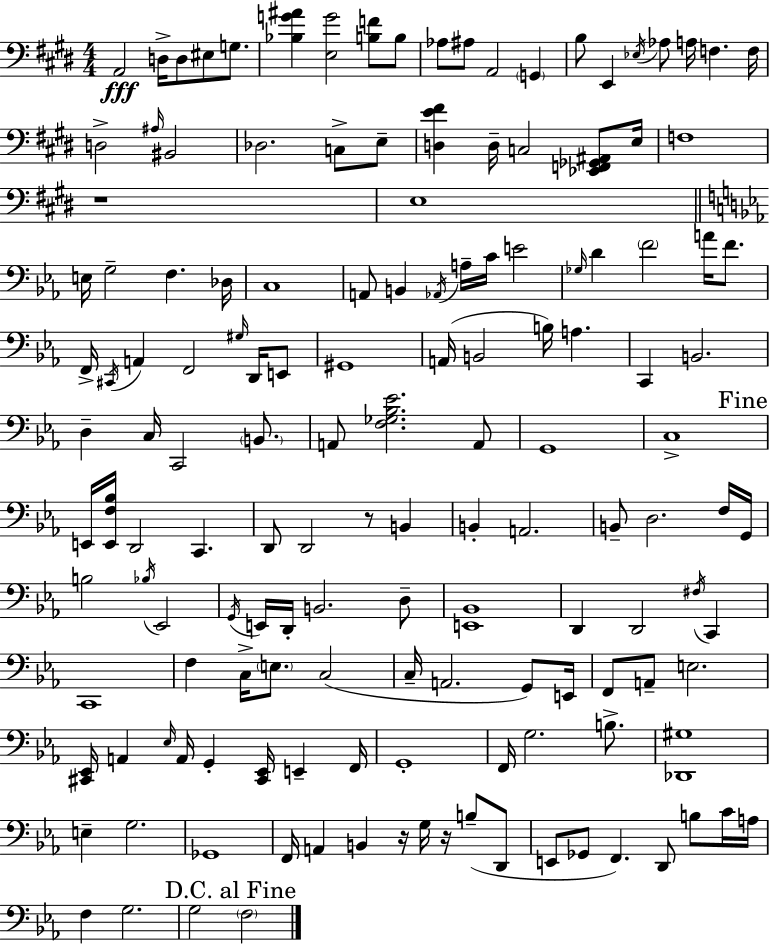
X:1
T:
M:4/4
L:1/8
K:E clef=bass
!fff!A,,4 !accent!=D,/2 =D, ^E, =G,3/2 | [_B,=G^A]2 [E,=G]4 [=B,=F] =B, | _A, ^A, =A,,4 =G,,2 | B, E,,2 {/_E,/2} _A, =A,/2 =F,3 =F,/2 |
!accent!=D,4 {^A,/2} ^B,,4 | _D,6 !accent!=C, !tenuto!E, | [=D,EF]2 !tenuto!=D,/2 =C,4 [_E,,=F,,_G,,^A,,] =E,/2 | =F,8 |
z8 | E,8 ||
K:Cm clef=bass
=E,/2 !tenuto!G,4 F,3 _D,/2 | C,8 | =A,, =B,,2 {/_A,,/2} !tenuto!=A,/2 C/2 =E4 | {_G,/2} D2 F4 =A/2 F3/2 |
!accent!F,,/2 {/^C,,/2} =A,,2 F,,4 {^G,/2} D,,/2 =E,, | ^G,,8 | (=A,,/2 =B,,4 =B,/2) =A,3 | C,,2 =B,,6 |
!tenuto!D,2 C,/2 C,,4 =B,,3/2 | =A,, [F,_G,B,E]6 =A,, | G,,8 | !accent!C,8 "^Fine"|
=E,,/2 [=E,,F,B,]/2 D,,4 C,,3 | D,, D,,4 z =B,,2 | .=B,,2 =A,,6 | !tenuto!=B,, D,6 F,/2 G,,/2 |
=B,4 {/_B,/2} E,,4 | {/G,,/2} =E,,/2 .D,,/2 =B,,6 !tenuto!D, | [=E,,B,,]8 | D,,2 D,,4 {/^F,/2} C,,2 |
C,,8 | F,2 !accent!C,/2 =E,3/2 (C,4 | !tenuto!C,/2 =A,,6 G,,) =E,,/2 | F,, !tenuto!=A,, =E,6 |
[^C,,E,,]/2 =A,,2 {E,/2} =A,,/2 .G,,2 [^C,,E,,]/2 !tenuto!=E,,2 F,,/2 | .G,,8 | F,,/2 G,6 !accent!=B,3/2 | [_D,,^G,]8 |
!tenuto!=E,2 G,6 | _G,,8 | F,,/2 =A,,2 =B,,2 z/2 G,/2 z/2 (!tenuto!=B, D,, | =E,, _G,, F,,3) D,, =B, C/2 =A,/2 |
F,2 G,6 | G,4 F,4 "^D.C. al Fine"|]